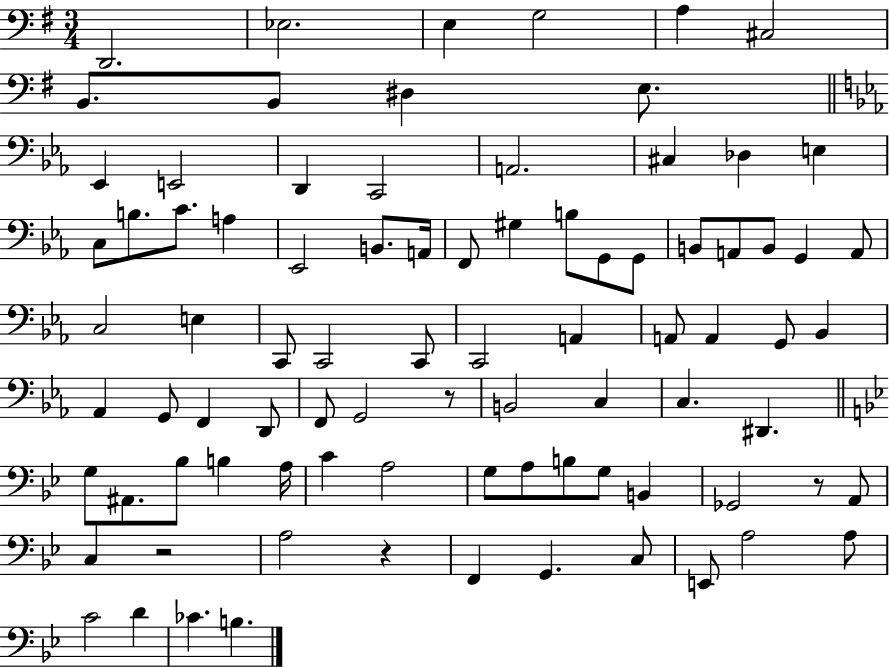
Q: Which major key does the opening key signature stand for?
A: G major